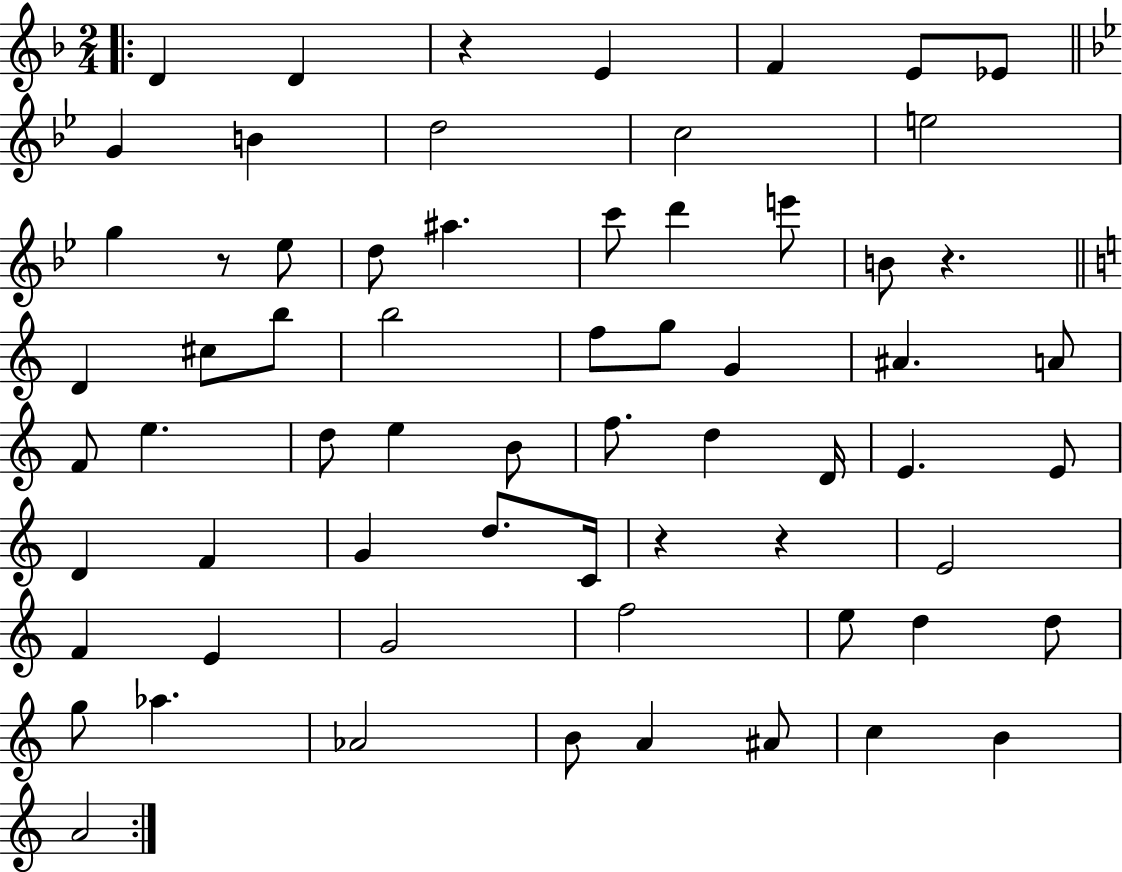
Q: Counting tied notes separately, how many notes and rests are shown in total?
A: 65